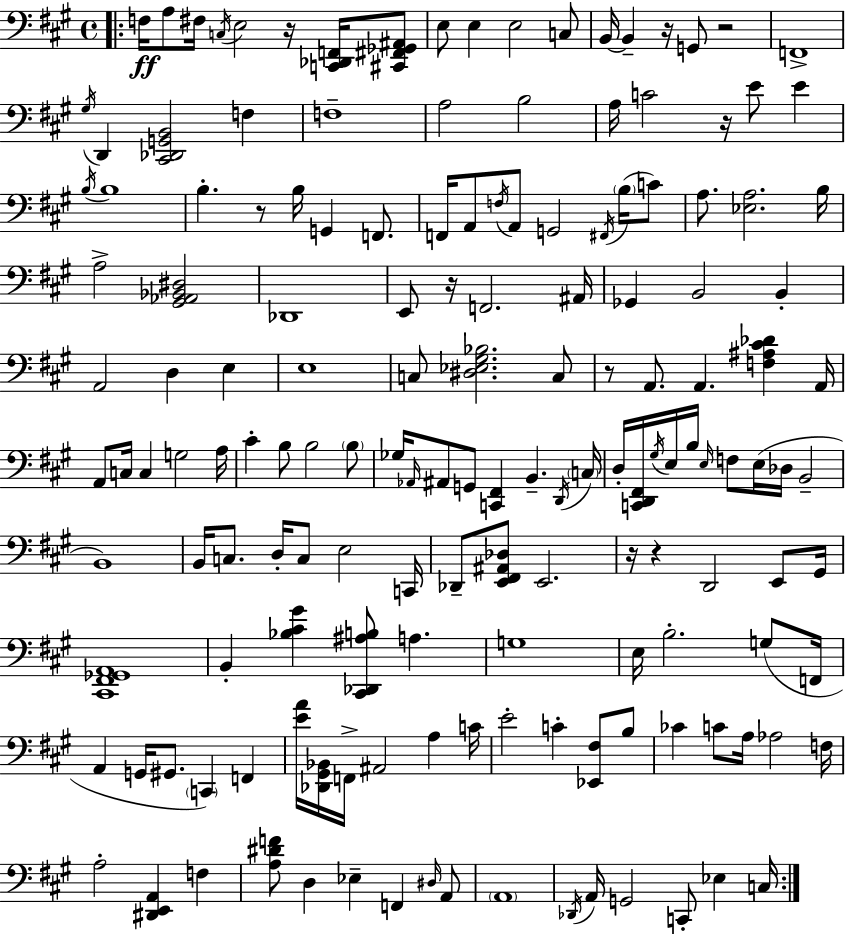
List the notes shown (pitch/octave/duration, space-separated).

F3/s A3/e F#3/s {C3/s} E3/h R/s [C2,Db2,F2]/s [C#2,F#2,Gb2,A#2]/e E3/e E3/q E3/h C3/e B2/s B2/q R/s G2/e R/h F2/w {G#3/s} D2/q [C#2,Db2,G2,B2]/h F3/q F3/w A3/h B3/h A3/s C4/h R/s E4/e E4/q {B3/s} B3/w B3/q. R/e B3/s G2/q F2/e. F2/s A2/e {F3/s} A2/e G2/h {F#2/s} B3/s C4/e A3/e. [Eb3,A3]/h. B3/s A3/h [G#2,Ab2,Bb2,D#3]/h Db2/w E2/e R/s F2/h. A#2/s Gb2/q B2/h B2/q A2/h D3/q E3/q E3/w C3/e [D#3,Eb3,G#3,Bb3]/h. C3/e R/e A2/e. A2/q. [F3,A#3,C#4,Db4]/q A2/s A2/e C3/s C3/q G3/h A3/s C#4/q B3/e B3/h B3/e Gb3/s {Ab2/s} A#2/e G2/e [C2,F#2]/q B2/q. {D2/s} C3/s D3/s [C2,D2,F#2]/s {G#3/s} E3/s B3/s {E3/s} F3/e E3/s Db3/s B2/h B2/w B2/s C3/e. D3/s C3/e E3/h C2/s Db2/e [E2,F#2,A#2,Db3]/e E2/h. R/s R/q D2/h E2/e G#2/s [C#2,F#2,Gb2,A2]/w B2/q [Bb3,C#4,G#4]/q [C#2,Db2,A#3,B3]/e A3/q. G3/w E3/s B3/h. G3/e F2/s A2/q G2/s G#2/e. C2/q F2/q [E4,A4]/s [Db2,G#2,Bb2]/s F2/s A#2/h A3/q C4/s E4/h C4/q [Eb2,F#3]/e B3/e Cb4/q C4/e A3/s Ab3/h F3/s A3/h [D#2,E2,A2]/q F3/q [A3,D#4,F4]/e D3/q Eb3/q F2/q {D#3/s} A2/e A2/w {Db2/s} A2/s G2/h C2/e Eb3/q C3/s